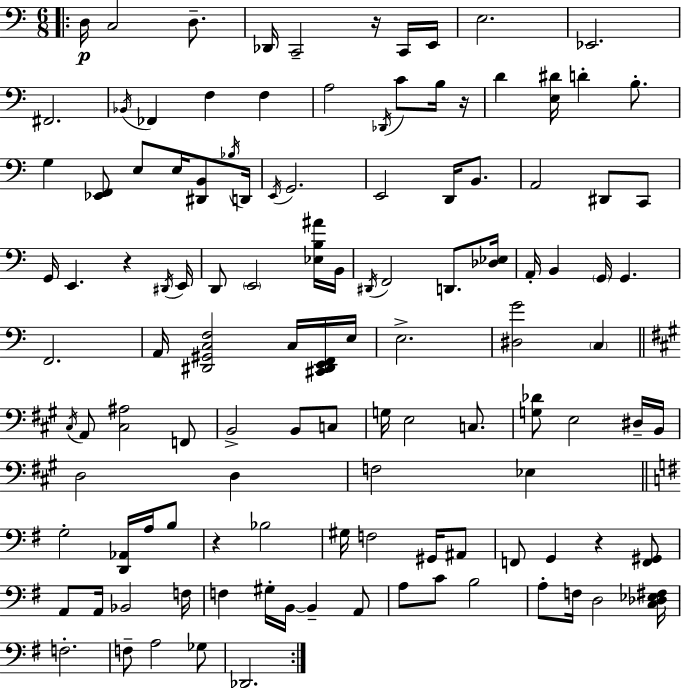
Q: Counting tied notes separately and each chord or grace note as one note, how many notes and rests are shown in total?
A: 118